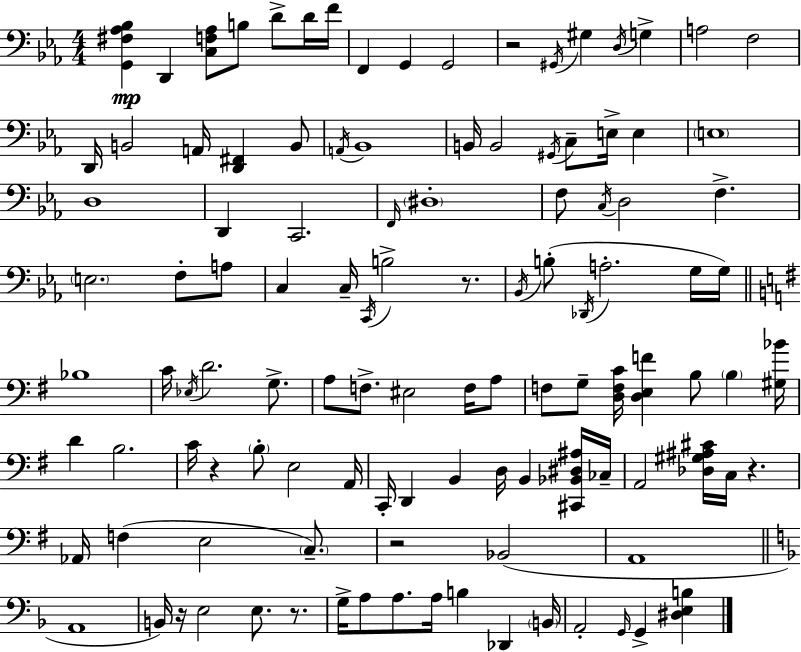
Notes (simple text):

[G2,F#3,Ab3,Bb3]/q D2/q [C3,F3,Ab3]/e B3/e D4/e D4/s F4/s F2/q G2/q G2/h R/h {G#2/s} G#3/q {D3/s} G3/q A3/h F3/h D2/s B2/h A2/s [D2,F#2]/q B2/e {A2/s} Bb2/w B2/s B2/h {G#2/s} C3/e E3/s E3/q E3/w D3/w D2/q C2/h. {F2/s} D#3/w F3/e {C3/s} D3/h F3/q. E3/h. F3/e A3/e C3/q C3/s {C2/s} B3/h R/e. {Bb2/s} B3/e {Db2/s} A3/h. G3/s G3/s Bb3/w C4/s {Eb3/s} D4/h. G3/e. A3/e F3/e. E#3/h F3/s A3/e F3/e G3/e [D3,F3,C4]/s [D3,E3,F4]/q B3/e B3/q [G#3,Bb4]/s D4/q B3/h. C4/s R/q B3/e E3/h A2/s C2/s D2/q B2/q D3/s B2/q [C#2,Bb2,D#3,A#3]/s Cb3/s A2/h [Db3,G#3,A#3,C#4]/s C3/s R/q. Ab2/s F3/q E3/h C3/e. R/h Bb2/h A2/w A2/w B2/s R/s E3/h E3/e. R/e. G3/s A3/e A3/e. A3/s B3/q Db2/q B2/s A2/h {G2/s} G2/q [D#3,E3,B3]/q